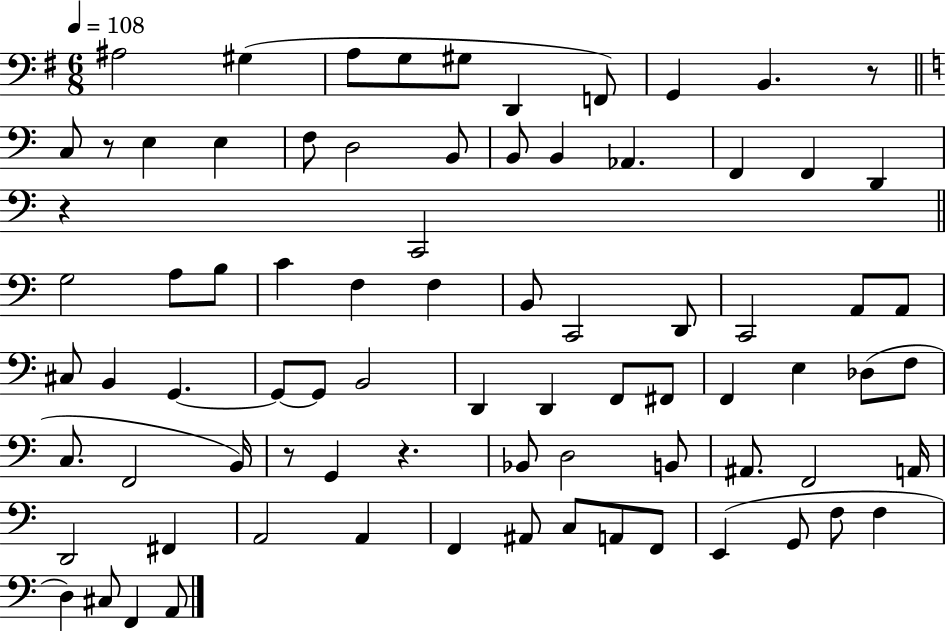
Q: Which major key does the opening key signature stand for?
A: G major